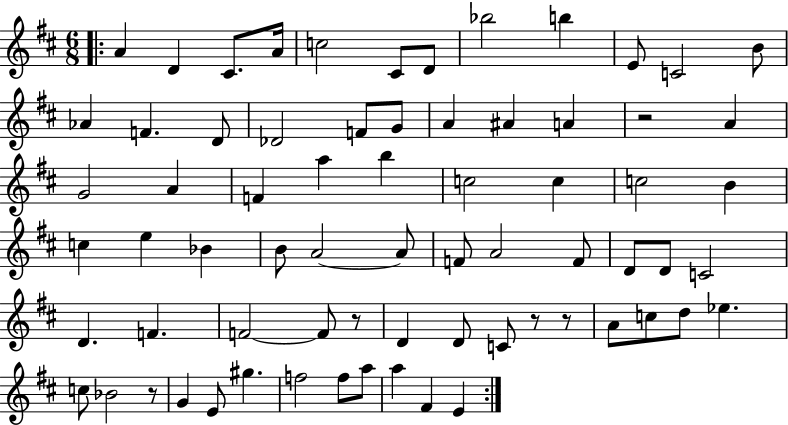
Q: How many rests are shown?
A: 5